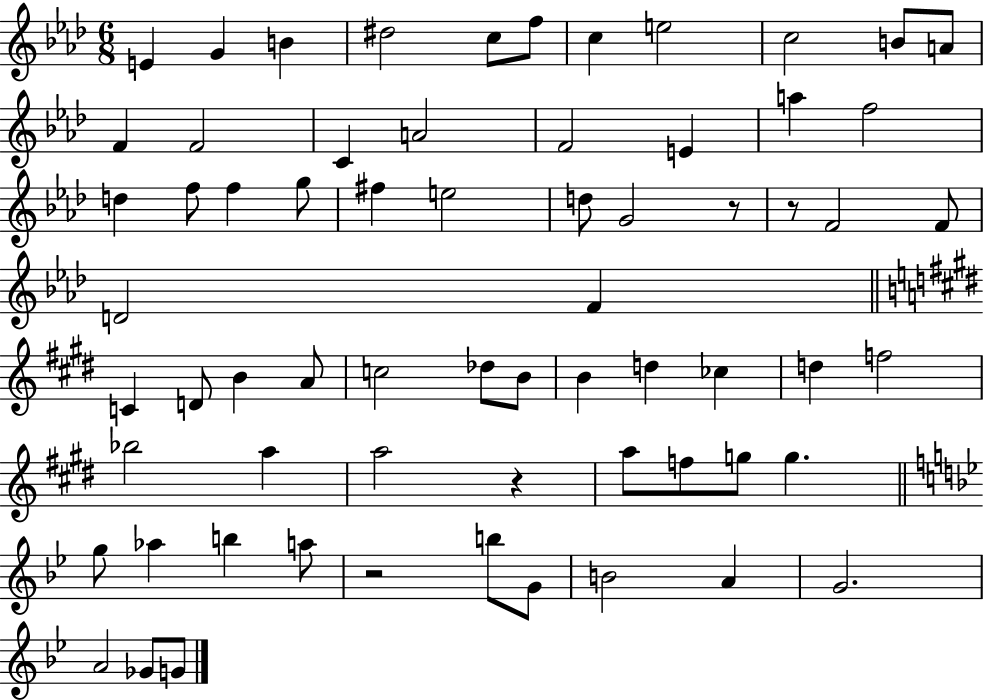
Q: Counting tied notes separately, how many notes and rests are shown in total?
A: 66